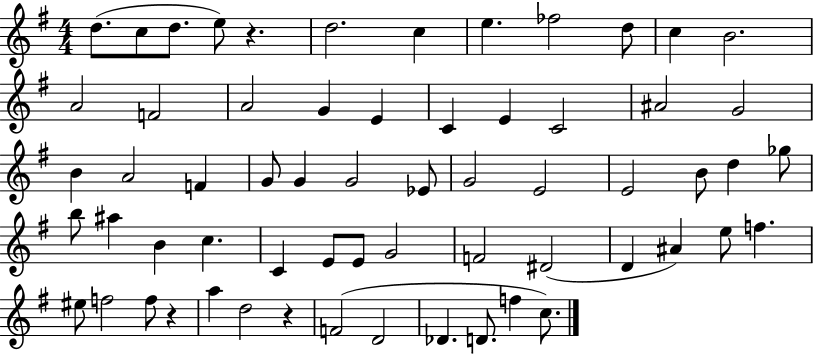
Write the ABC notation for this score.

X:1
T:
M:4/4
L:1/8
K:G
(d3/2 c d3/2 e) z3 | d6 c2 | e3 _f4 d | c2 B6 |
A4 =F4 | A4 G2 E2 | C2 E2 C4 | ^A4 G4 |
B2 A4 =F2 | G G2 G4 _E | G4 E4 | E4 B d2 _g |
b ^a2 B2 c3 | C2 E E G4 | =F4 (^D4 | D2 ^A2) e =f3 |
^e =f4 =f z2 | a2 d4 z2 | (=F4 D4 | _D3 =D3/2 =f2 c3/2) |]